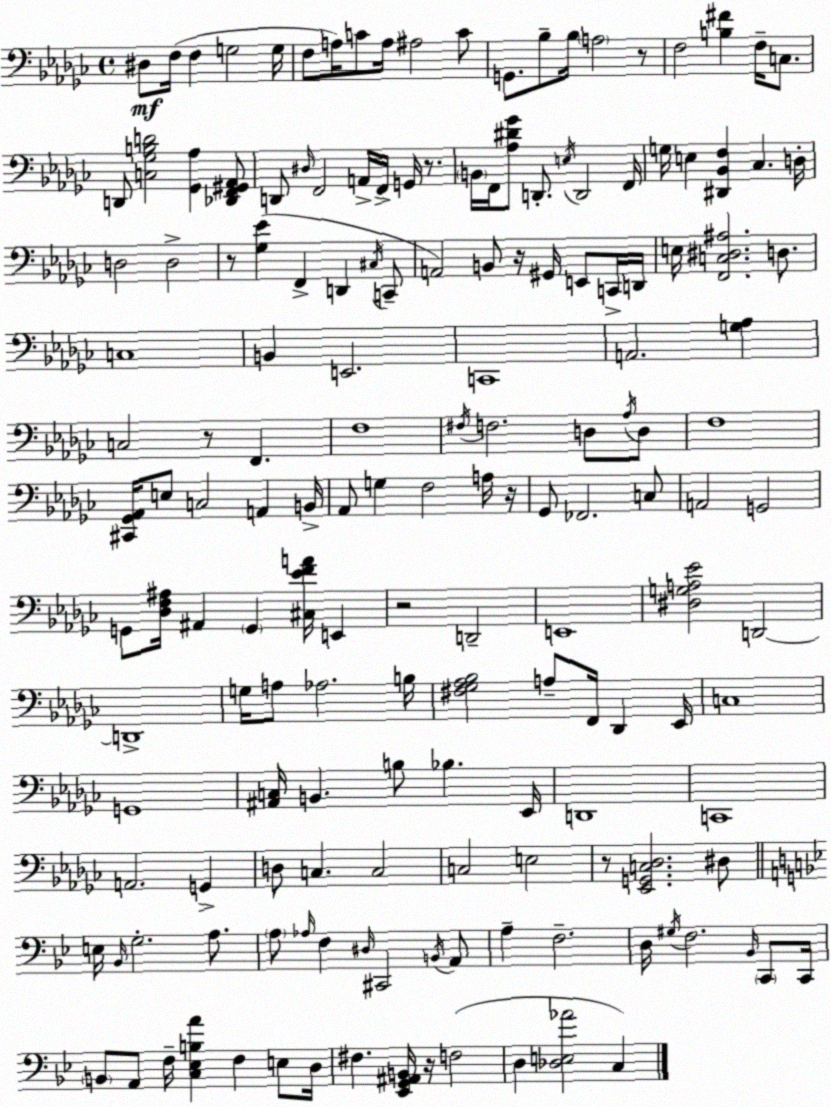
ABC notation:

X:1
T:
M:C
L:1/8
K:Ebm clef=bass
!mf!^D, (F,/2 F,2 =G,4 =G,/2 | F, =A,/2) =C =A,/2 ^A,4 =C | =G,,3/2 !tenuto!B, B,/2 =A,4 z | F,4 [=B,^F]2 !tenuto!=F,/2 =C,3/2 |
=D,, [=C,G,=B,=D]4 [G,,A,]2 [_D,,F,,^G,,A,,] | =D,, {^D,/2} F,,4 !accent!=A,,/2 !accent!F,,/2 =G,,/2 z3/2 | =B,,/2 F,,/2 [A,^DG] .=D,,3/2 {/=E,/2} =D,,4 F,,/2 | =G,/2 =E,2 [^D,,B,,F,]2 C,3 .=D,/2 |
=D,4 !accent!=D,4 | z ([G,E]2 !accent!F,,2 =D,,2 {/^C,/2} !tenuto!=C,, | =A,,4) =B,, z/2 ^G,,/2 =E,, !accent!=C,,/2 =D,,/2 | =E,/2 [F,,=C,^D,^A,]6 =D,3/2 |
=C,8 | =B,,2 =E,,6 | =C,,8 | =A,,6 [=G,_A,]2 |
=C,4 z F,,3 | F,8 | {/^F,/2} =F,6 =D, {/A,/2} =D, | F,8 |
[^C,,G,,A,,]/2 =E, =C,4 =A,,2 !accent!=B,,/2 | A,, =G,2 F,4 =A,/2 z/2 | G,, _F,,6 =C, | =A,,4 =G,,4 |
=G,, [D,F,^A,]/2 ^A,,2 =G,,2 [^C,EF=A]/2 =E,,2 | z4 !tenuto!=D,,4 | =E,,8 | [^D,=G,=A,E]4 =D,,4- |
!accent!=D,,8 | =G,/2 =A, _A,6 =B,/2 | [^F,G,A,B,]4 !tenuto!=A, =F,,/2 D,,2 E,,/2 | =C,8 |
=G,,8 | [^A,,=C,]/2 =B,,3 =B, _B,3 E,,/2 | =D,,8 | =C,,8 |
=A,,6 !accent!=G,,2 | =D, =C,3 =C,4 | =C,4 =E,4 | z [E,,=G,,=C,D,]6 ^D, ||
K:Bb clef=bass
=E,/2 {B,,/2} .G,6 A,3/2 | A, {_A,/2} F,2 {^D,/2} ^C,,4 {/=B,,/2} =A,, | !tenuto!A,2 !tenuto!F,6 | D,/2 {/^G,/2} F,6 {B,,/2} C,, C,,/2 |
=B,, A,, !tenuto!F,/2 [C,E,=B,A]2 F,2 =E, D,/2 | ^F,3 [E,,G,,^A,,=B,,]/2 z/2 (=F,4 | D,2 [_D,=E,_A]4 C,2) |]